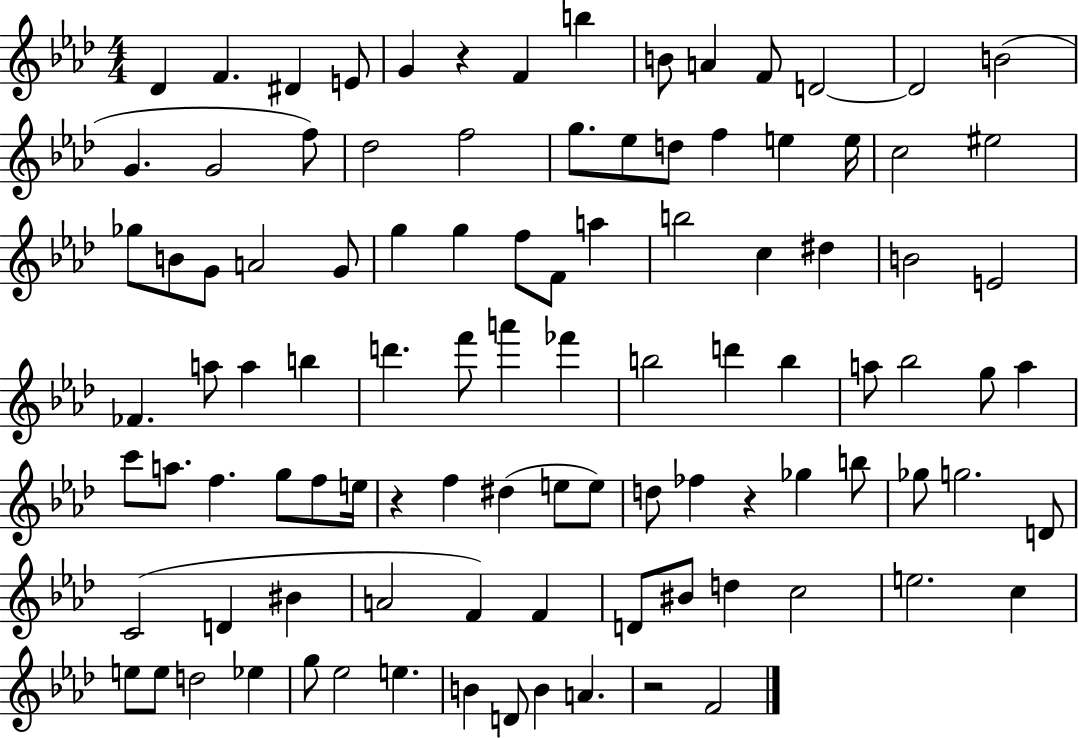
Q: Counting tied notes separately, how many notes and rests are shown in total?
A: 101